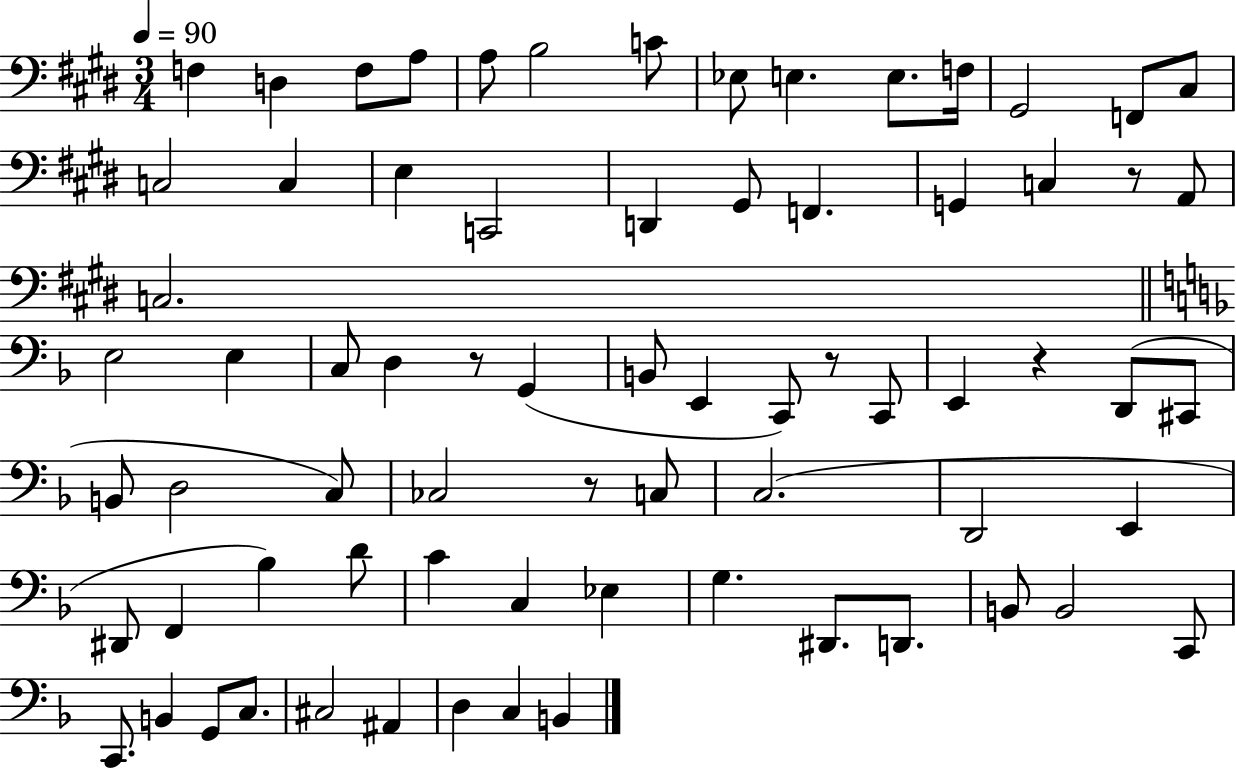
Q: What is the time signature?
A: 3/4